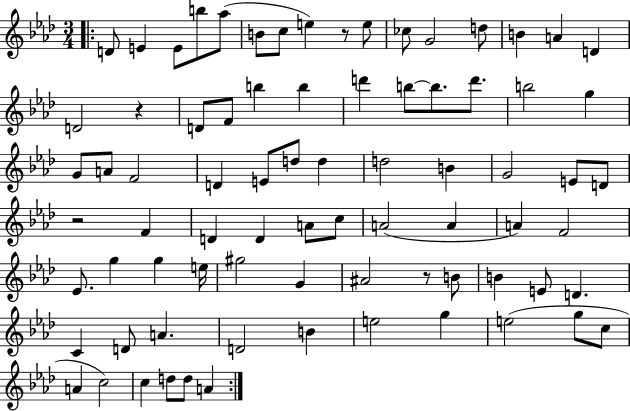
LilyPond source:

{
  \clef treble
  \numericTimeSignature
  \time 3/4
  \key aes \major
  \repeat volta 2 { \bar ".|:" d'8 e'4 e'8 b''8 aes''8( | b'8 c''8 e''4) r8 e''8 | ces''8 g'2 d''8 | b'4 a'4 d'4 | \break d'2 r4 | d'8 f'8 b''4 b''4 | d'''4 b''8~ b''8. d'''8. | b''2 g''4 | \break g'8 a'8 f'2 | d'4 e'8 d''8 d''4 | d''2 b'4 | g'2 e'8 d'8 | \break r2 f'4 | d'4 d'4 a'8 c''8 | a'2( a'4 | a'4) f'2 | \break ees'8. g''4 g''4 e''16 | gis''2 g'4 | ais'2 r8 b'8 | b'4 e'8 d'4. | \break c'4 d'8 a'4. | d'2 b'4 | e''2 g''4 | e''2( g''8 c''8 | \break a'4 c''2) | c''4 d''8 d''8 a'4 | }
}